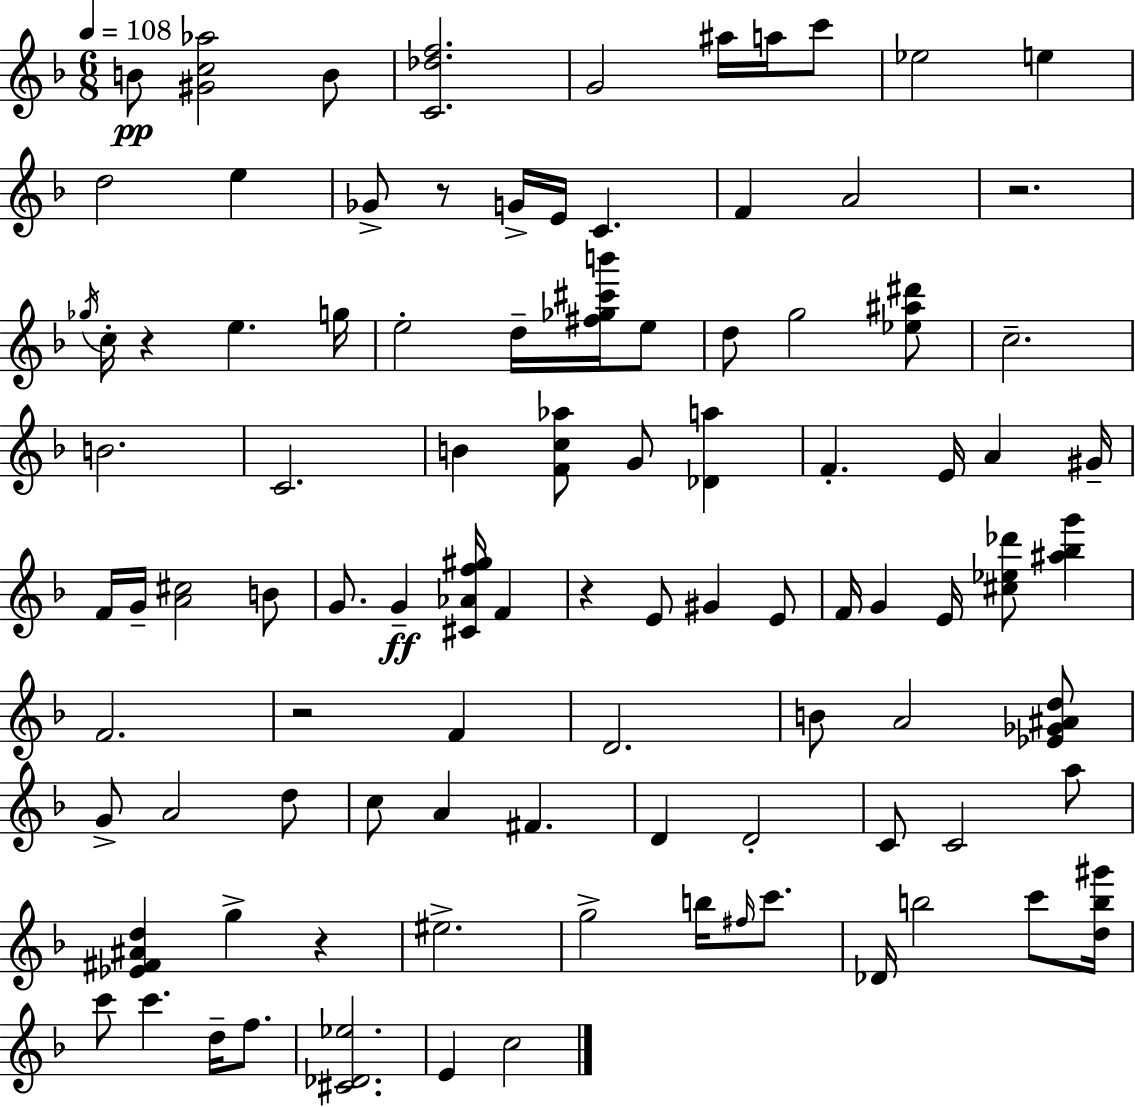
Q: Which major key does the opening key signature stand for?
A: F major